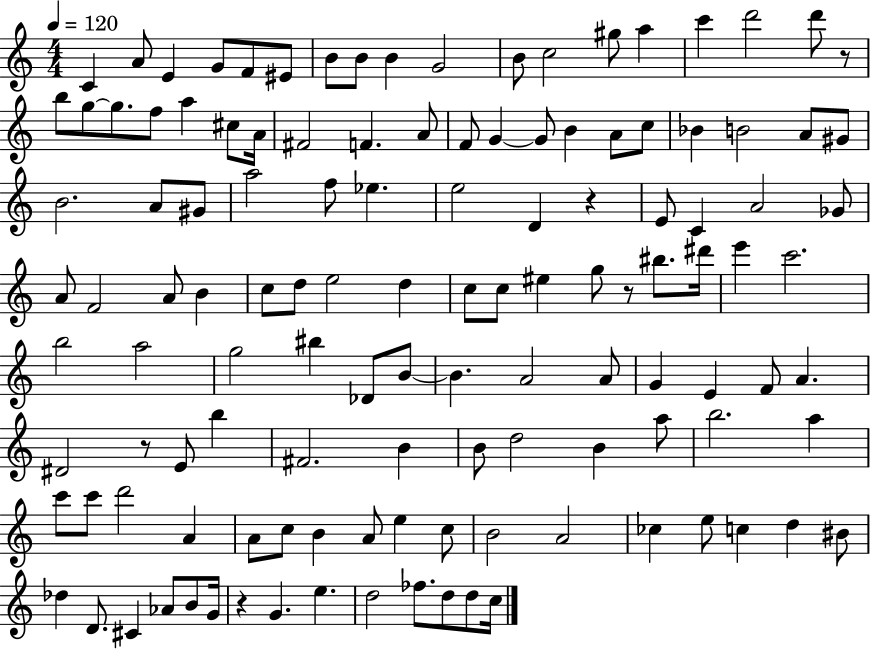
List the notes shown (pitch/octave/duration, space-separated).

C4/q A4/e E4/q G4/e F4/e E#4/e B4/e B4/e B4/q G4/h B4/e C5/h G#5/e A5/q C6/q D6/h D6/e R/e B5/e G5/e G5/e. F5/e A5/q C#5/e A4/s F#4/h F4/q. A4/e F4/e G4/q G4/e B4/q A4/e C5/e Bb4/q B4/h A4/e G#4/e B4/h. A4/e G#4/e A5/h F5/e Eb5/q. E5/h D4/q R/q E4/e C4/q A4/h Gb4/e A4/e F4/h A4/e B4/q C5/e D5/e E5/h D5/q C5/e C5/e E#5/q G5/e R/e B#5/e. D#6/s E6/q C6/h. B5/h A5/h G5/h B#5/q Db4/e B4/e B4/q. A4/h A4/e G4/q E4/q F4/e A4/q. D#4/h R/e E4/e B5/q F#4/h. B4/q B4/e D5/h B4/q A5/e B5/h. A5/q C6/e C6/e D6/h A4/q A4/e C5/e B4/q A4/e E5/q C5/e B4/h A4/h Cb5/q E5/e C5/q D5/q B#4/e Db5/q D4/e. C#4/q Ab4/e B4/e G4/s R/q G4/q. E5/q. D5/h Fb5/e. D5/e D5/e C5/s